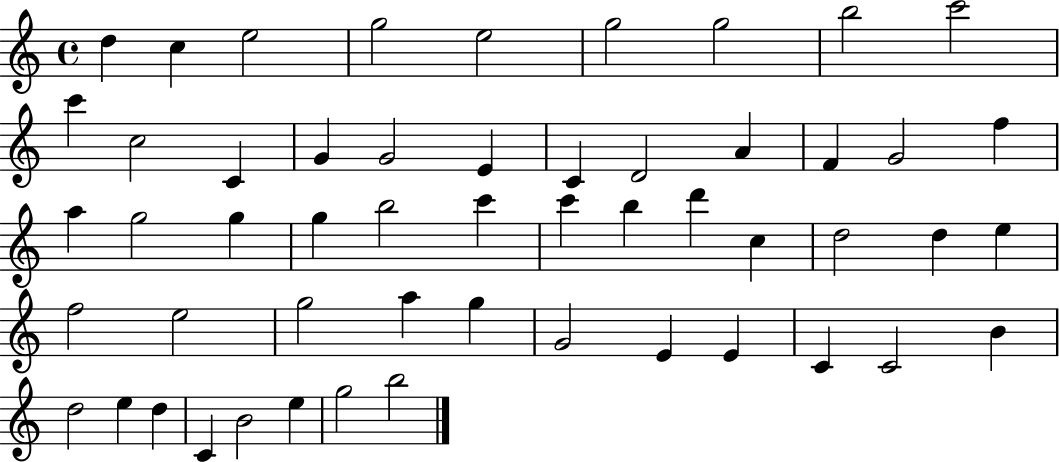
{
  \clef treble
  \time 4/4
  \defaultTimeSignature
  \key c \major
  d''4 c''4 e''2 | g''2 e''2 | g''2 g''2 | b''2 c'''2 | \break c'''4 c''2 c'4 | g'4 g'2 e'4 | c'4 d'2 a'4 | f'4 g'2 f''4 | \break a''4 g''2 g''4 | g''4 b''2 c'''4 | c'''4 b''4 d'''4 c''4 | d''2 d''4 e''4 | \break f''2 e''2 | g''2 a''4 g''4 | g'2 e'4 e'4 | c'4 c'2 b'4 | \break d''2 e''4 d''4 | c'4 b'2 e''4 | g''2 b''2 | \bar "|."
}